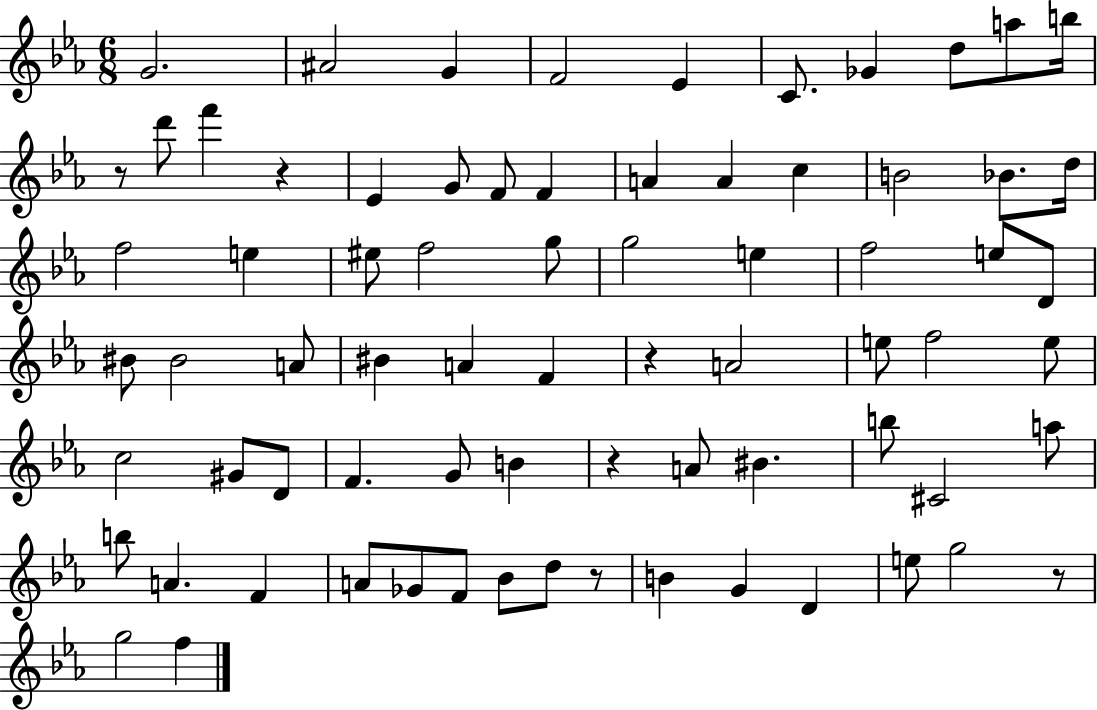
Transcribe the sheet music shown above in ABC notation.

X:1
T:
M:6/8
L:1/8
K:Eb
G6 | ^A4 G2 | F4 E2 | C3/2 _G2 d =a =b/2 |
z d' f'2 z2 | E2 G F F2 | =A2 =A2 c2 | =B4 _B3/2 d/2 |
f4 =e2 | ^e f4 g | g4 =e2 | f4 =e D |
^B ^B4 =A | ^B2 =A2 F2 | z2 =A4 | =e f4 =e |
c4 ^G D | F3 G =B2 | z2 =A ^B3 | =b ^C4 =a |
=b =A3 F2 | =A _G F B d z | =B2 G2 D2 | =e g4 z |
g4 f2 |]